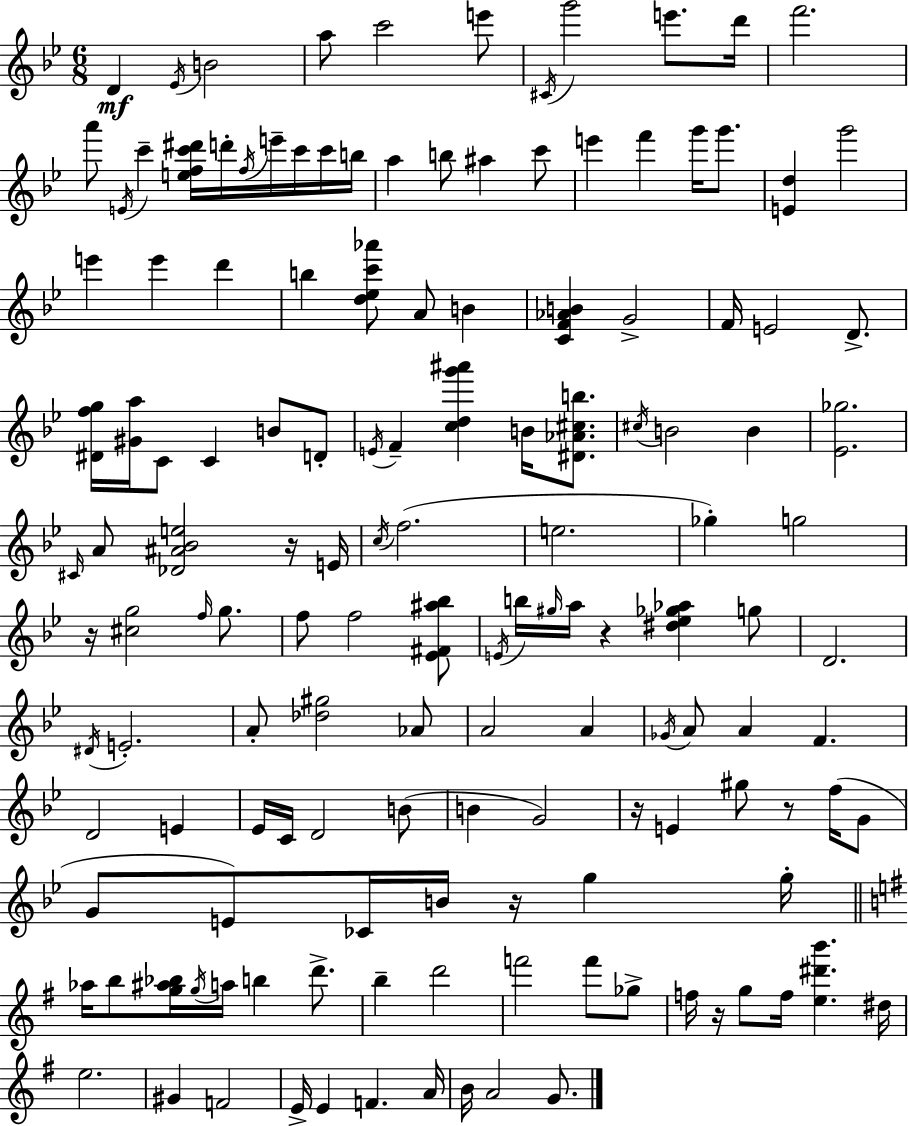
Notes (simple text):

D4/q {Eb4/s} B4/h A5/e C6/h E6/e {C#4/s} G6/h E6/e. D6/s F6/h. A6/e {E4/s} C6/q [E5,F5,C6,D#6]/s D6/s {F5/s} E6/s C6/s C6/s B5/s A5/q B5/e A#5/q C6/e E6/q F6/q G6/s G6/e. [E4,D5]/q G6/h E6/q E6/q D6/q B5/q [D5,Eb5,C6,Ab6]/e A4/e B4/q [C4,F4,Ab4,B4]/q G4/h F4/s E4/h D4/e. [D#4,F5,G5]/s [G#4,A5]/s C4/e C4/q B4/e D4/e {E4/s} F4/q [C5,D5,G6,A#6]/q B4/s [D#4,Ab4,C#5,B5]/e. {C#5/s} B4/h B4/q [Eb4,Gb5]/h. {C#4/s} A4/e [Db4,A#4,Bb4,E5]/h R/s E4/s {C5/s} F5/h. E5/h. Gb5/q G5/h R/s [C#5,G5]/h {F5/s} G5/e. F5/e F5/h [Eb4,F#4,A#5,Bb5]/e {E4/s} B5/s {G#5/s} A5/s R/q [D#5,Eb5,Gb5,Ab5]/q G5/e D4/h. {D#4/s} E4/h. A4/e [Db5,G#5]/h Ab4/e A4/h A4/q {Gb4/s} A4/e A4/q F4/q. D4/h E4/q Eb4/s C4/s D4/h B4/e B4/q G4/h R/s E4/q G#5/e R/e F5/s G4/e G4/e E4/e Cb4/s B4/s R/s G5/q G5/s Ab5/s B5/e [G5,A#5,Bb5]/s {G5/s} A5/s B5/q D6/e. B5/q D6/h F6/h F6/e Gb5/e F5/s R/s G5/e F5/s [E5,D#6,B6]/q. D#5/s E5/h. G#4/q F4/h E4/s E4/q F4/q. A4/s B4/s A4/h G4/e.